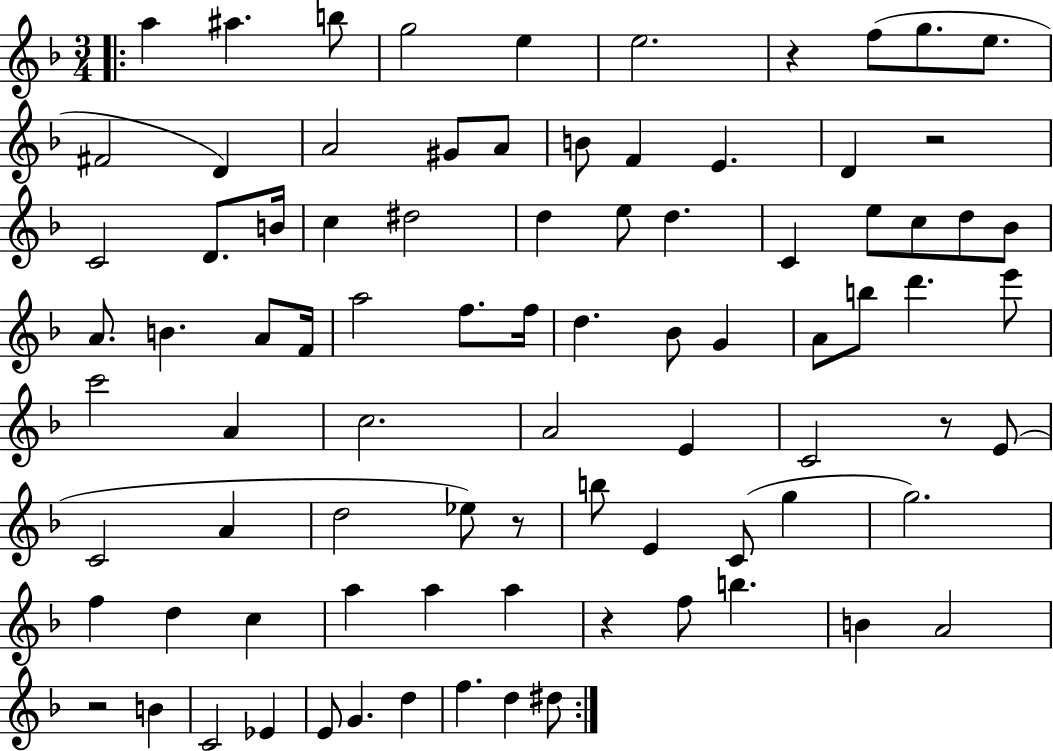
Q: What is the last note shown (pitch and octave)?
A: D#5